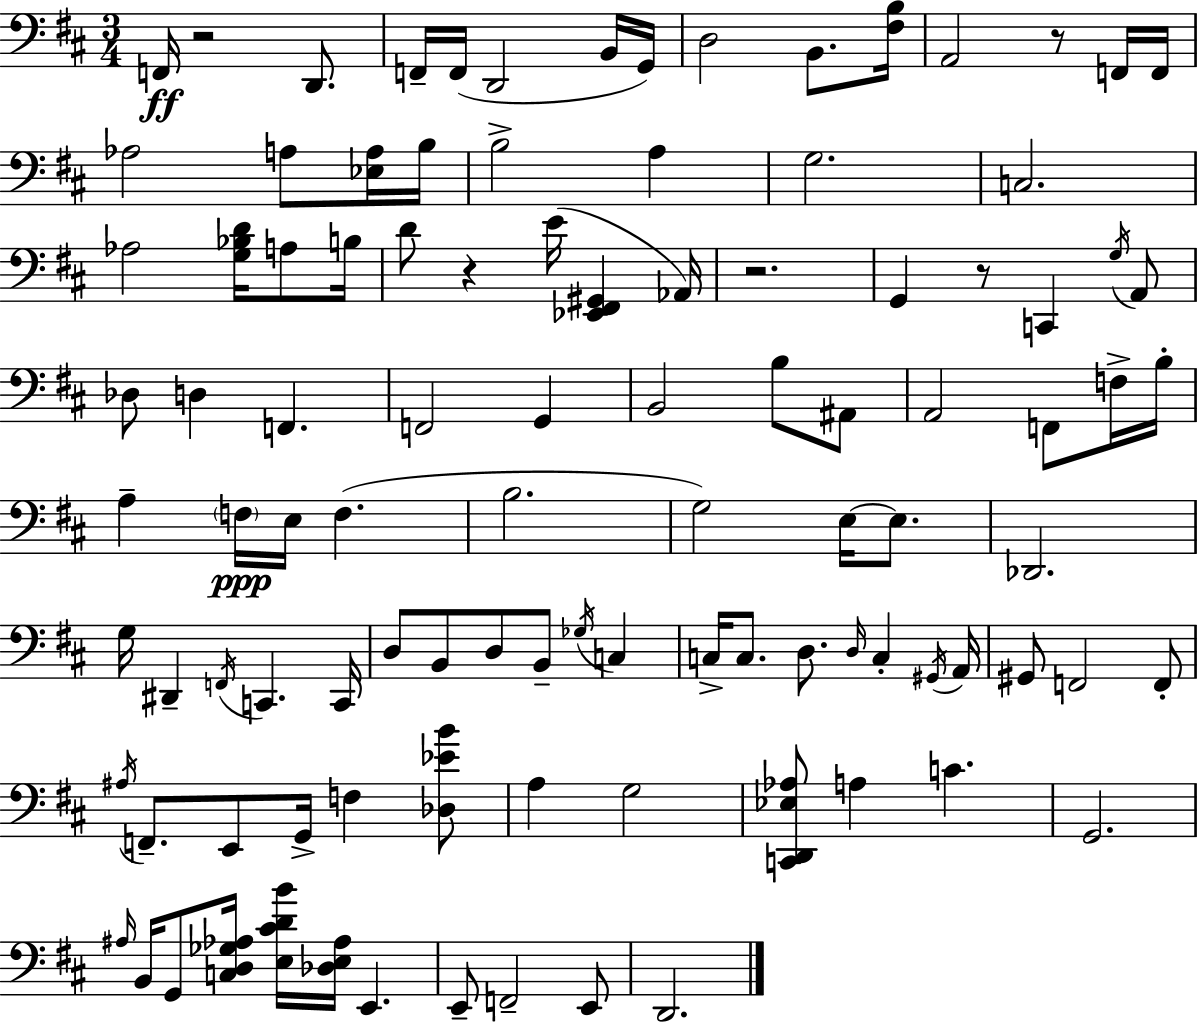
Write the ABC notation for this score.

X:1
T:
M:3/4
L:1/8
K:D clef=bass
!ff!=F,,/2 z4 D,,3/2 | !tenuto!=F,,/2 (=F,,/2 D,,4 B,,/2 G,,/2) | D,4 B,,3/2 [F,B,]/2 | A,,4 z =F,,/2 =F,,/2 |
_A,4 =A, [_E,=A,]/2 B,/2 | !accent!B,4 A,2 | G,6 | =C,6 |
_A,4 [G,_B,D]/2 =A, =B,/2 | D z2 (E/2 [_E,,F,,^G,,]2 _A,,/2) | z6 | G,,2 z =C,,2 {/G,/2} A,, |
_D, =D,2 =F,,3 | =F,,4 G,,2 | B,,4 B, ^A,, | A,,4 =F,, !accent!=F,/2 .B,/2 |
!tenuto!A,2 !ppp!=F,/2 E,/2 (=F,3 | B,6 | G,4) E,/2- E,3/2 | _D,,6 |
G,/2 !tenuto!^D,,2 {/=F,,/2} =C,,3 =C,,/2 | D, B,, D, !tenuto!B,, {/_G,/2} =C,2 | !accent!=C,/2 =C,3/2 D,3/2 {D,/2} .=C,2 {/^G,,/2} A,,/2 | ^G,, =F,,4 .=F,, |
{/^A,/2} !tenuto!=F,,3/2 E,, !accent!G,,/2 =F,2 [_D,_EB] | A,2 G,4 | [=C,,D,,_E,_A,] =A,2 =C3 | G,,6 |
{^A,/2} B,,/2 G,, [=C,D,_G,_A,]/2 [E,^CDB]/2 [_D,E,_A,]/2 E,,3 | !tenuto!E,, !tenuto!=F,,4 E,, | D,,6 |]